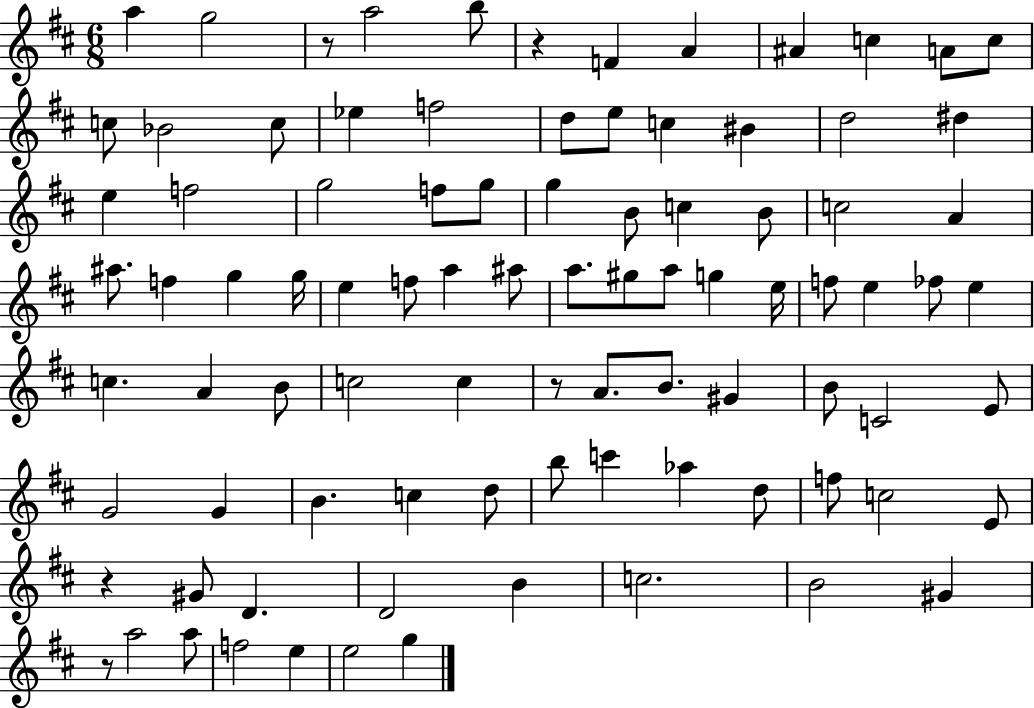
{
  \clef treble
  \numericTimeSignature
  \time 6/8
  \key d \major
  a''4 g''2 | r8 a''2 b''8 | r4 f'4 a'4 | ais'4 c''4 a'8 c''8 | \break c''8 bes'2 c''8 | ees''4 f''2 | d''8 e''8 c''4 bis'4 | d''2 dis''4 | \break e''4 f''2 | g''2 f''8 g''8 | g''4 b'8 c''4 b'8 | c''2 a'4 | \break ais''8. f''4 g''4 g''16 | e''4 f''8 a''4 ais''8 | a''8. gis''8 a''8 g''4 e''16 | f''8 e''4 fes''8 e''4 | \break c''4. a'4 b'8 | c''2 c''4 | r8 a'8. b'8. gis'4 | b'8 c'2 e'8 | \break g'2 g'4 | b'4. c''4 d''8 | b''8 c'''4 aes''4 d''8 | f''8 c''2 e'8 | \break r4 gis'8 d'4. | d'2 b'4 | c''2. | b'2 gis'4 | \break r8 a''2 a''8 | f''2 e''4 | e''2 g''4 | \bar "|."
}